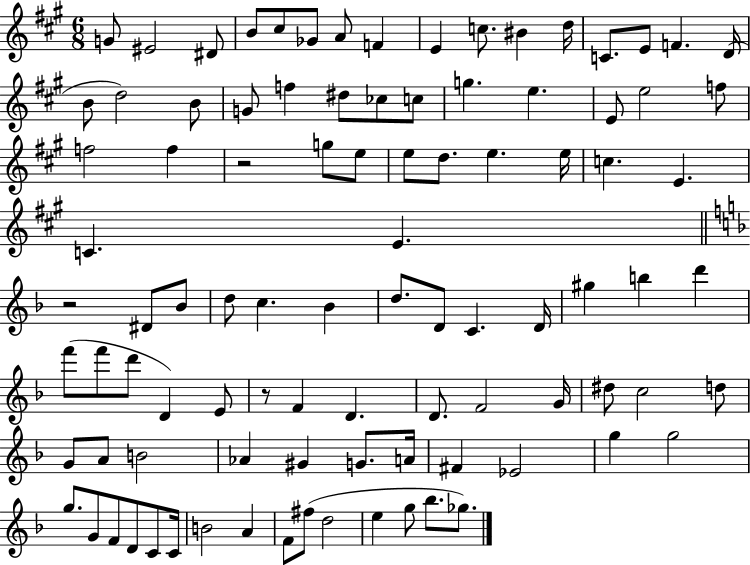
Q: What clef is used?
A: treble